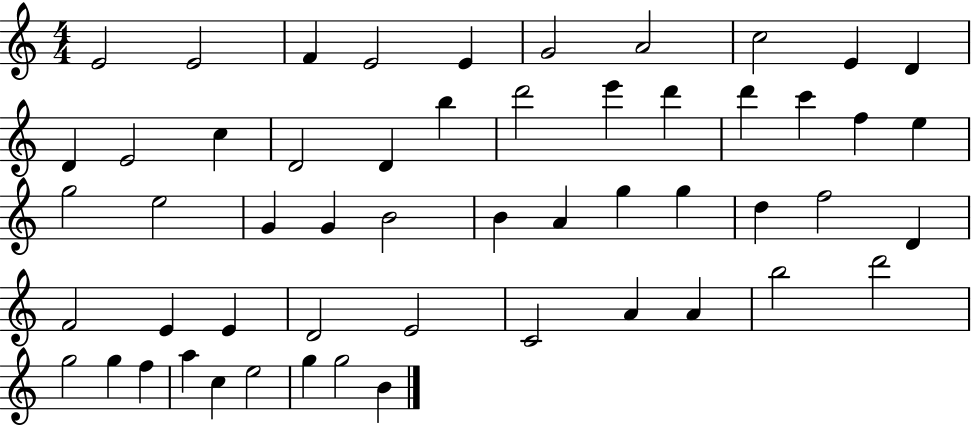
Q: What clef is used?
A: treble